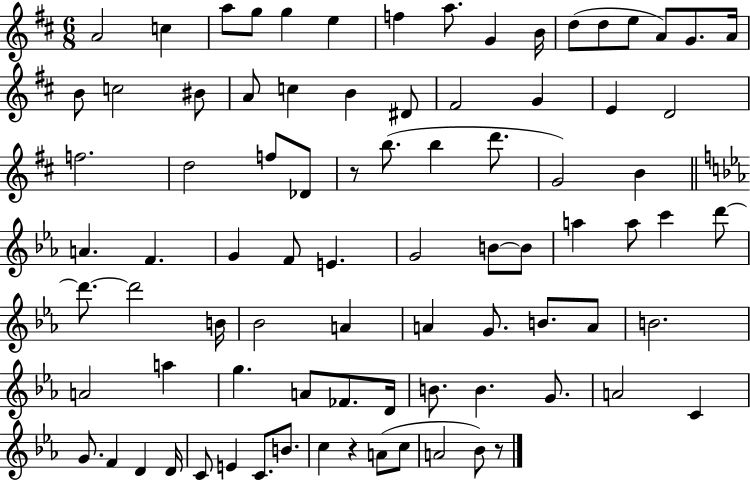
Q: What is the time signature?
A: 6/8